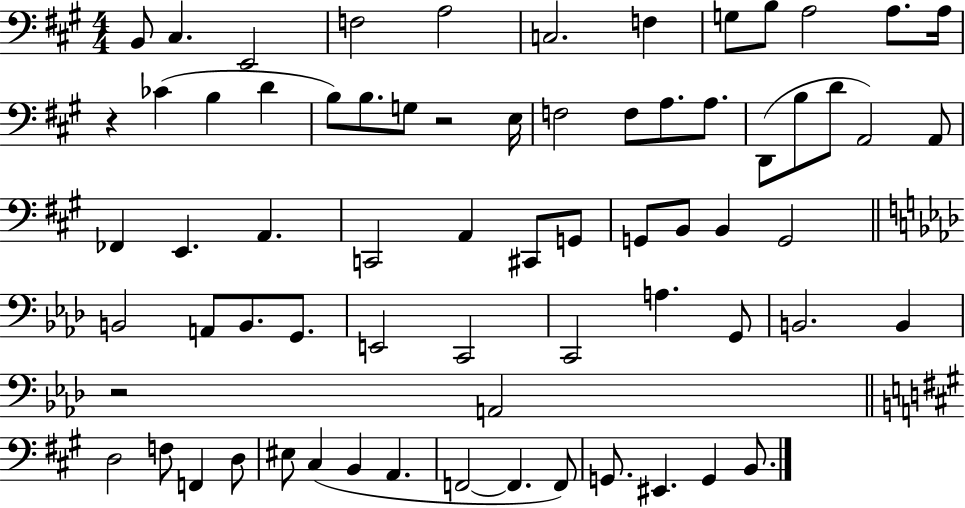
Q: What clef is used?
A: bass